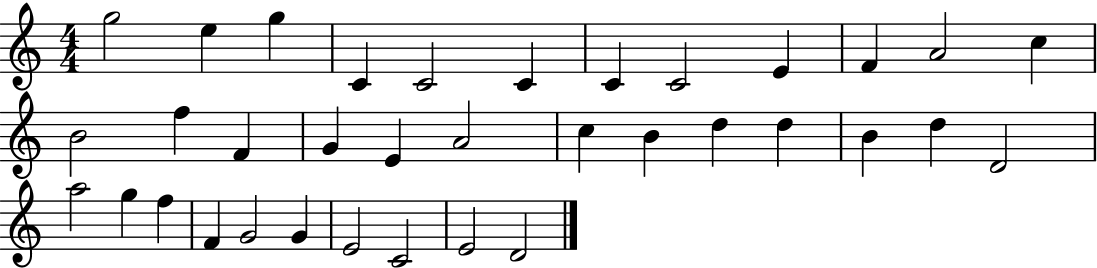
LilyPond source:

{
  \clef treble
  \numericTimeSignature
  \time 4/4
  \key c \major
  g''2 e''4 g''4 | c'4 c'2 c'4 | c'4 c'2 e'4 | f'4 a'2 c''4 | \break b'2 f''4 f'4 | g'4 e'4 a'2 | c''4 b'4 d''4 d''4 | b'4 d''4 d'2 | \break a''2 g''4 f''4 | f'4 g'2 g'4 | e'2 c'2 | e'2 d'2 | \break \bar "|."
}